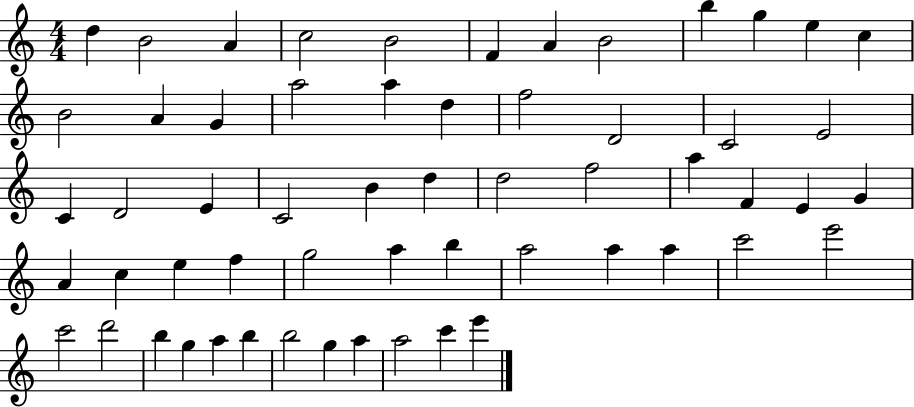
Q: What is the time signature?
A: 4/4